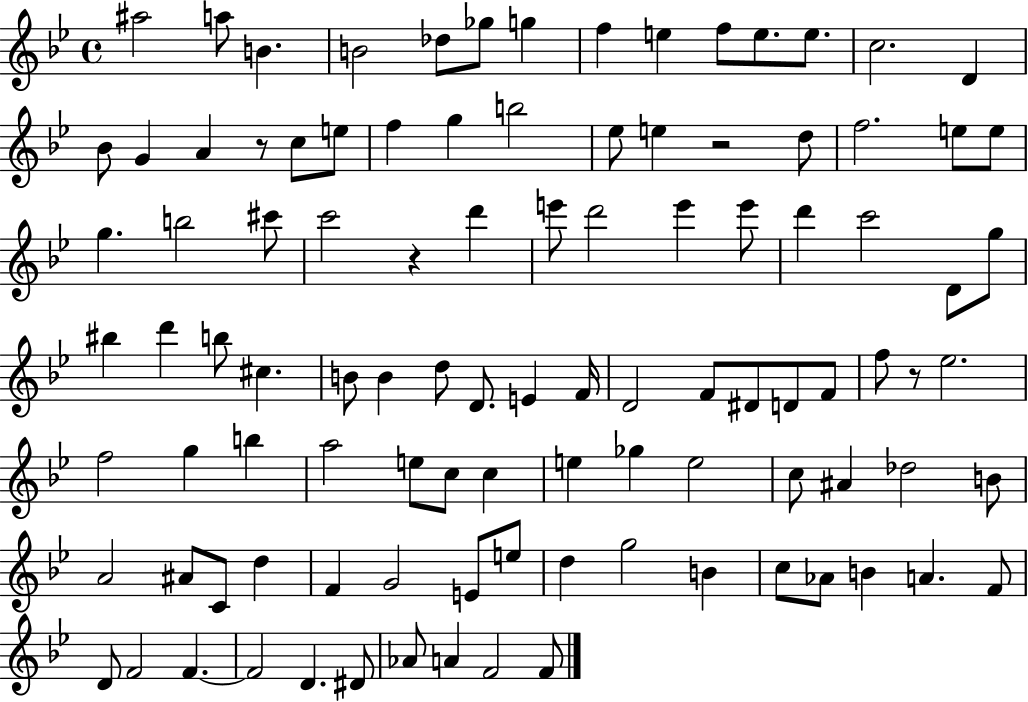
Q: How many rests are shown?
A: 4